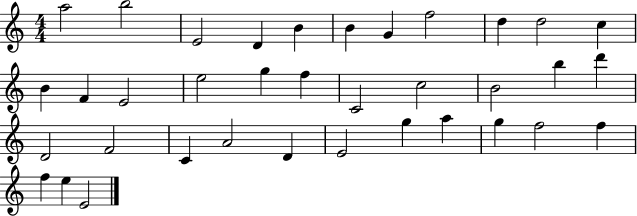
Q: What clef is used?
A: treble